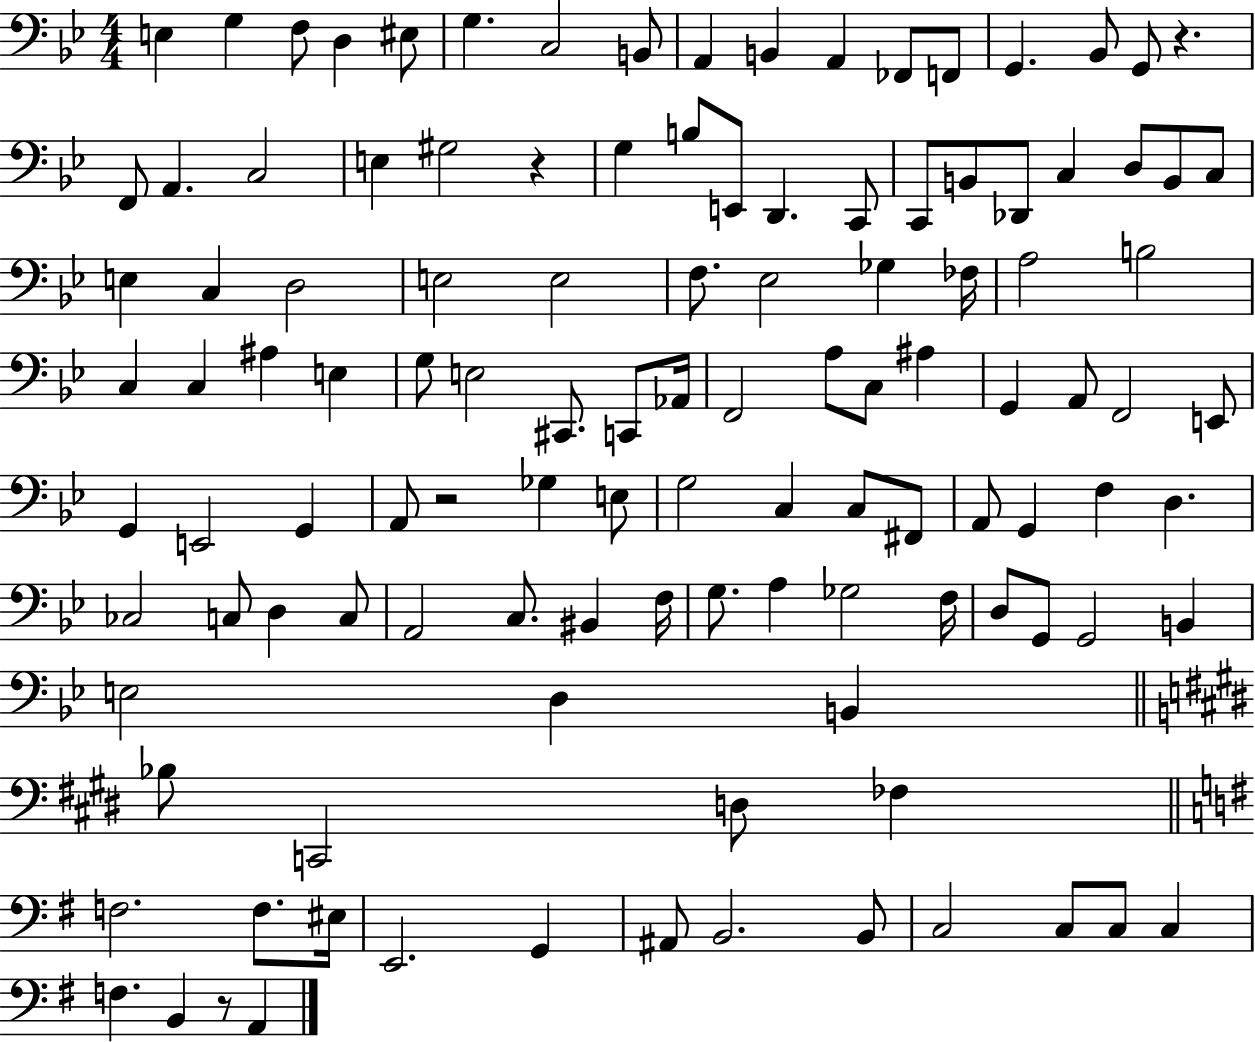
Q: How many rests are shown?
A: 4